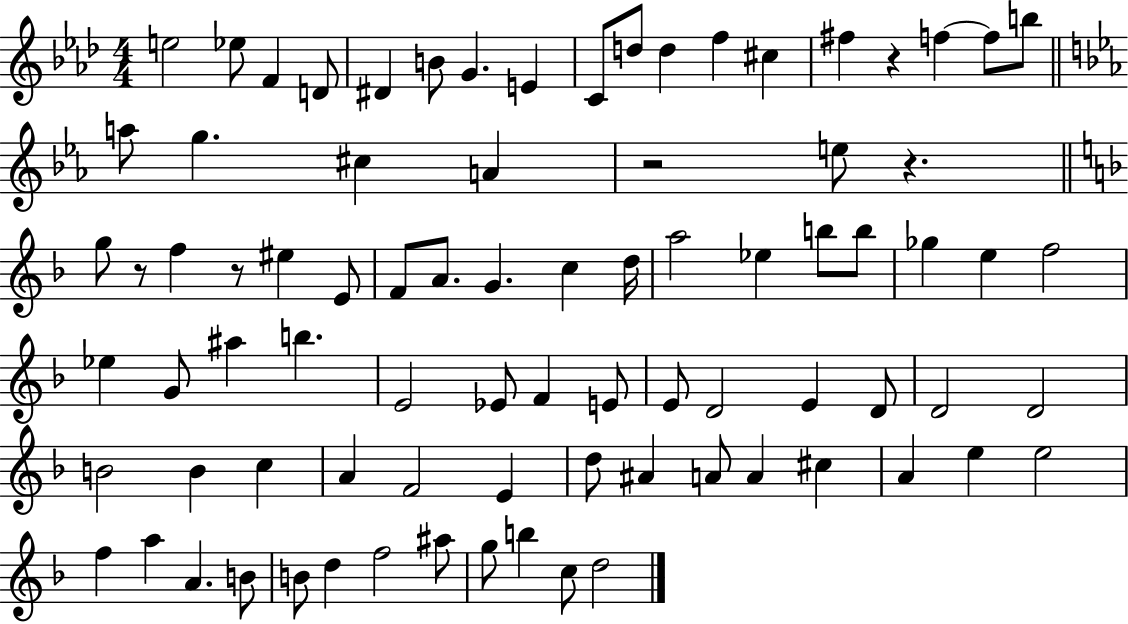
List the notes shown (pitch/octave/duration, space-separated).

E5/h Eb5/e F4/q D4/e D#4/q B4/e G4/q. E4/q C4/e D5/e D5/q F5/q C#5/q F#5/q R/q F5/q F5/e B5/e A5/e G5/q. C#5/q A4/q R/h E5/e R/q. G5/e R/e F5/q R/e E#5/q E4/e F4/e A4/e. G4/q. C5/q D5/s A5/h Eb5/q B5/e B5/e Gb5/q E5/q F5/h Eb5/q G4/e A#5/q B5/q. E4/h Eb4/e F4/q E4/e E4/e D4/h E4/q D4/e D4/h D4/h B4/h B4/q C5/q A4/q F4/h E4/q D5/e A#4/q A4/e A4/q C#5/q A4/q E5/q E5/h F5/q A5/q A4/q. B4/e B4/e D5/q F5/h A#5/e G5/e B5/q C5/e D5/h